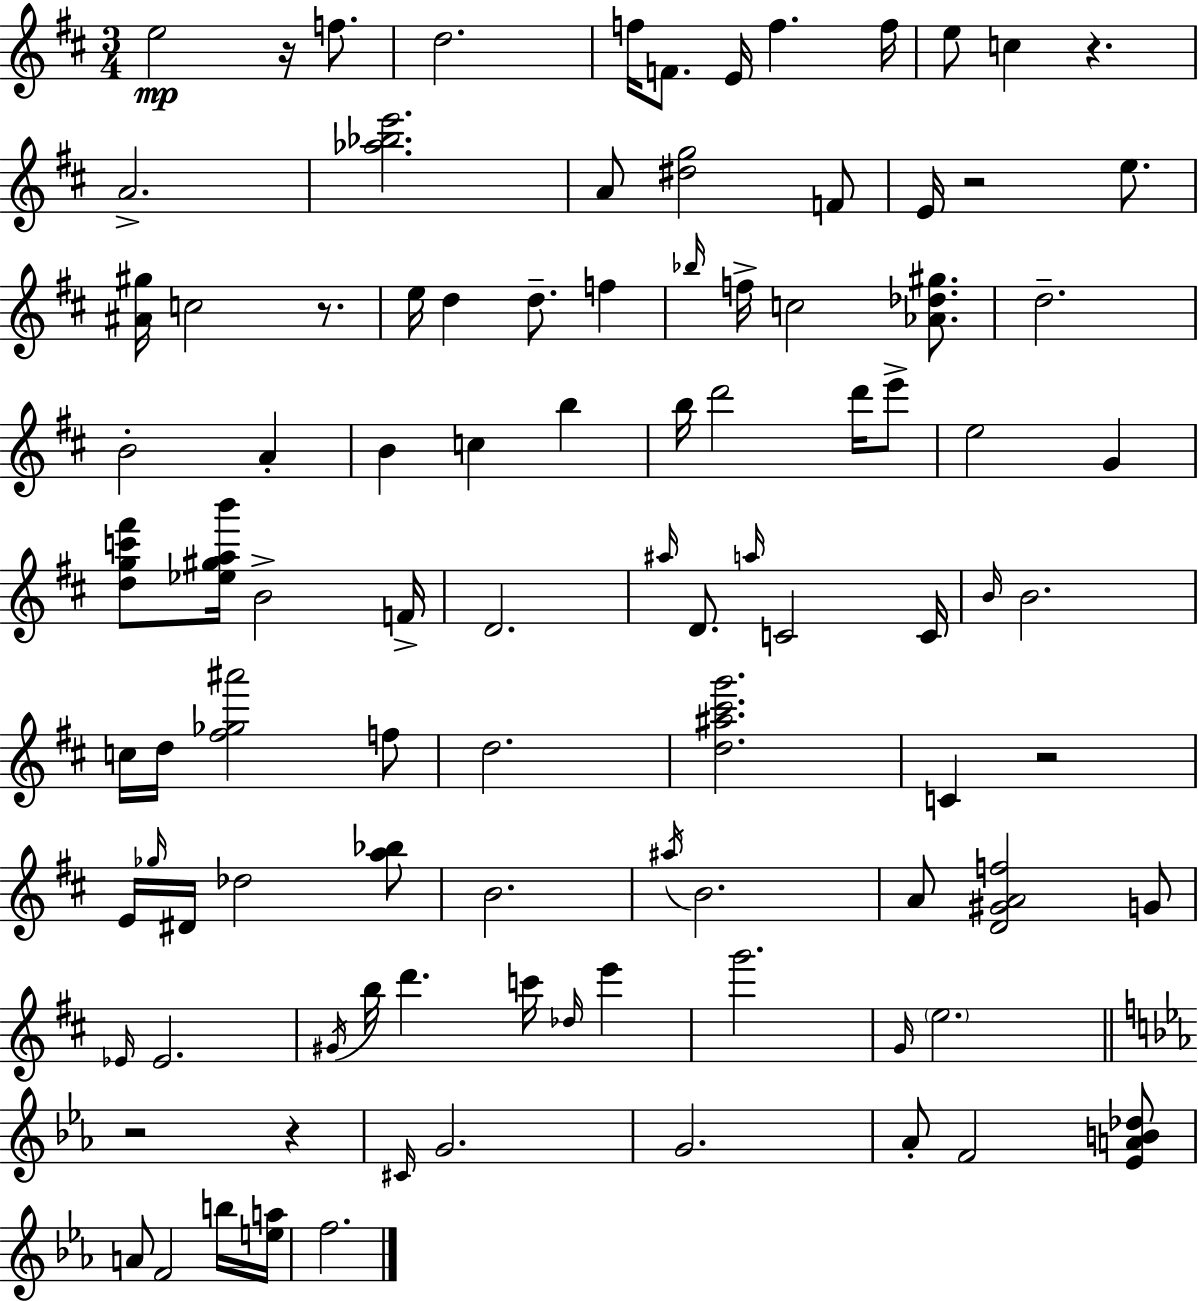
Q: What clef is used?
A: treble